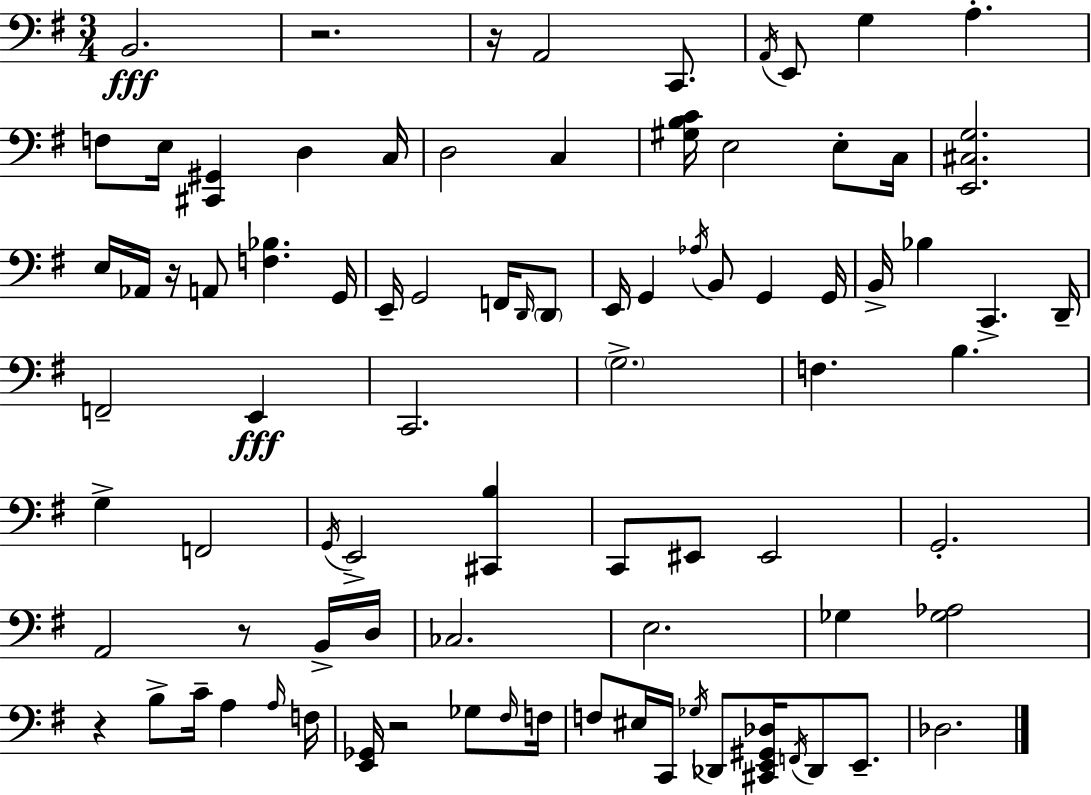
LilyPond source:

{
  \clef bass
  \numericTimeSignature
  \time 3/4
  \key e \minor
  b,2.\fff | r2. | r16 a,2 c,8. | \acciaccatura { a,16 } e,8 g4 a4.-. | \break f8 e16 <cis, gis,>4 d4 c16 | d2 c4 | <gis b c'>16 e2 e8-. c16 | <e, cis g>2. | \break e16 aes,16 r16 a,8 <f bes>4. g,16 | e,16-- g,2 f,16 \grace { d,16 } \parenthesize d,8 | e,16 g,4 \acciaccatura { aes16 } b,8 g,4 g,16 | b,16-> bes4 c,4.-> d,16-- | \break f,2-- e,4\fff | c,2. | \parenthesize g2.-> | f4. b4. | \break g4-> f,2 | \acciaccatura { g,16 } e,2-> <cis, b>4 | c,8 eis,8 eis,2 | g,2.-. | \break a,2 r8 b,16-> d16 | ces2. | e2. | ges4 <ges aes>2 | \break r4 b8-> c'16-- a4 \grace { a16 } f16 | <e, ges,>16 r2 ges8 \grace { fis16 } f16 | f8 eis16 c,16 \acciaccatura { ges16 } des,8 <cis, e, gis, des>16 \acciaccatura { f,16 } des,8 e,8.-- | des2. | \break \bar "|."
}